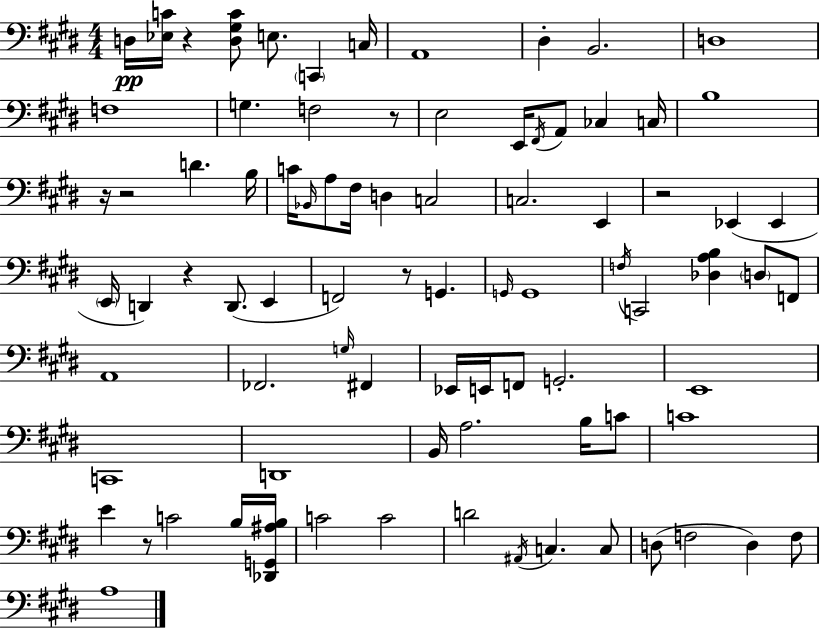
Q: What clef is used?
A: bass